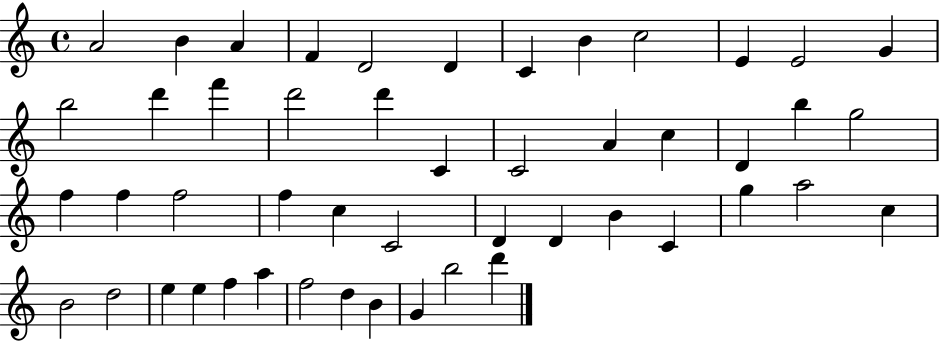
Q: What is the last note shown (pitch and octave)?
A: D6